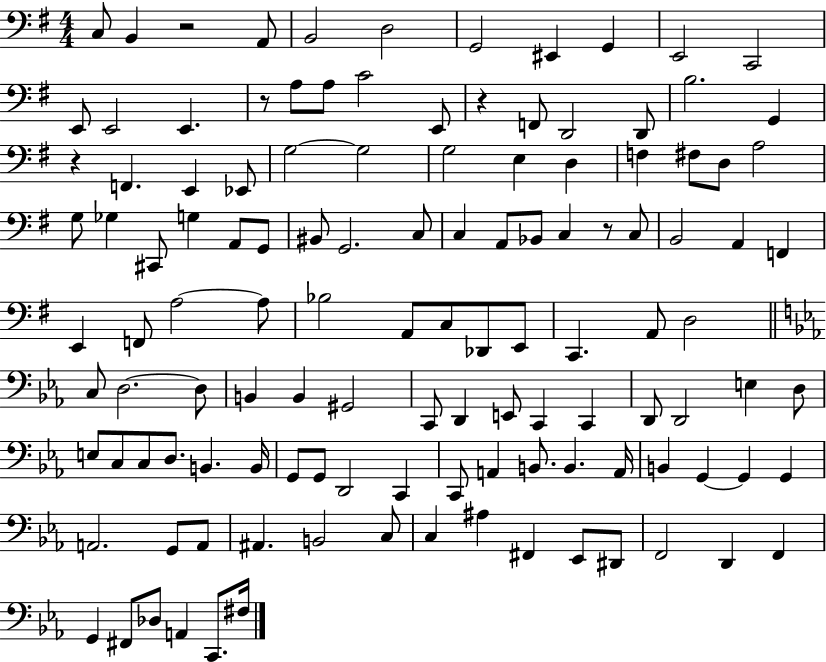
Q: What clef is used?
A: bass